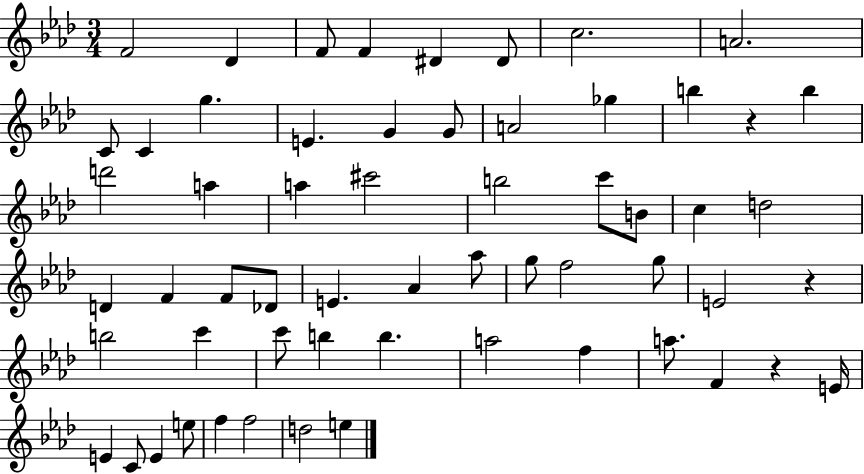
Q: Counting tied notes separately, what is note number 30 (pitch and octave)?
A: F4